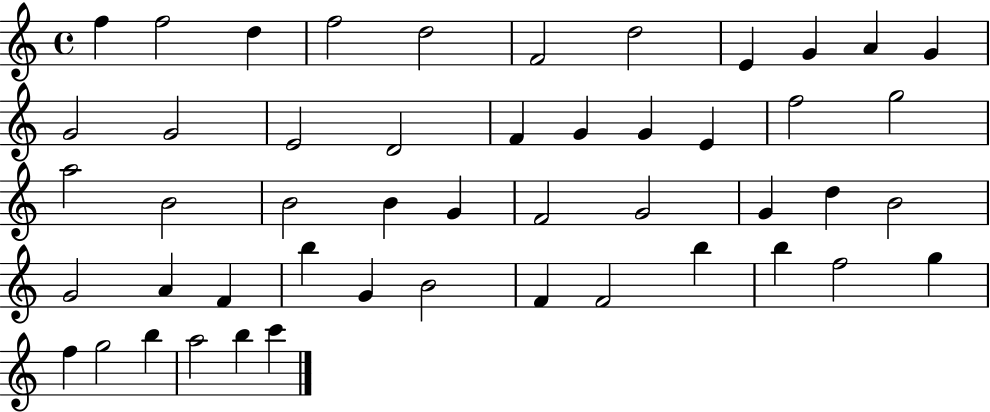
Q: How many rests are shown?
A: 0